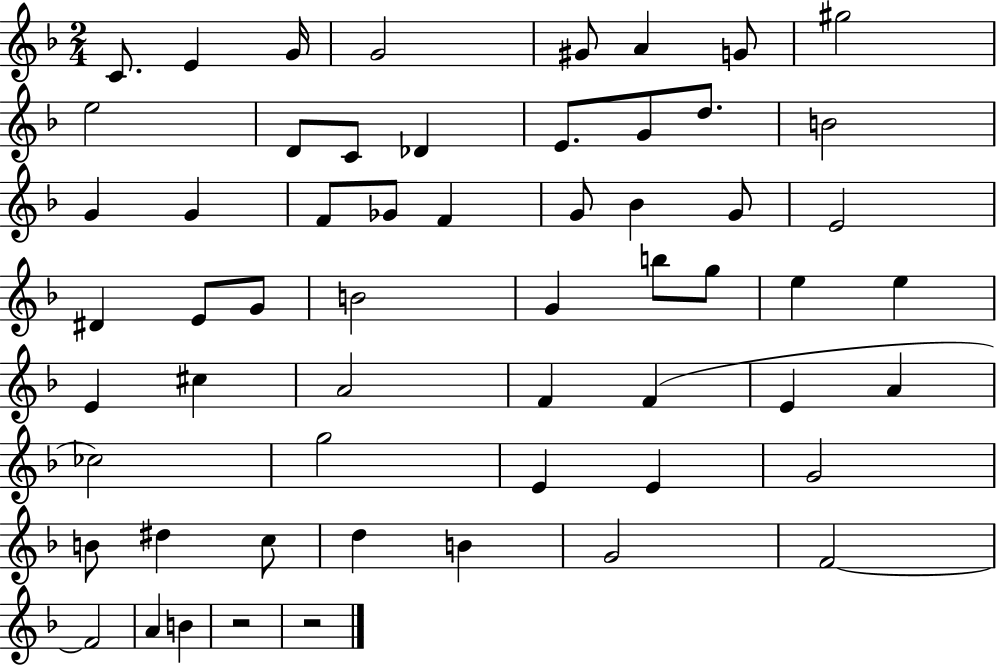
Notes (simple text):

C4/e. E4/q G4/s G4/h G#4/e A4/q G4/e G#5/h E5/h D4/e C4/e Db4/q E4/e. G4/e D5/e. B4/h G4/q G4/q F4/e Gb4/e F4/q G4/e Bb4/q G4/e E4/h D#4/q E4/e G4/e B4/h G4/q B5/e G5/e E5/q E5/q E4/q C#5/q A4/h F4/q F4/q E4/q A4/q Cb5/h G5/h E4/q E4/q G4/h B4/e D#5/q C5/e D5/q B4/q G4/h F4/h F4/h A4/q B4/q R/h R/h